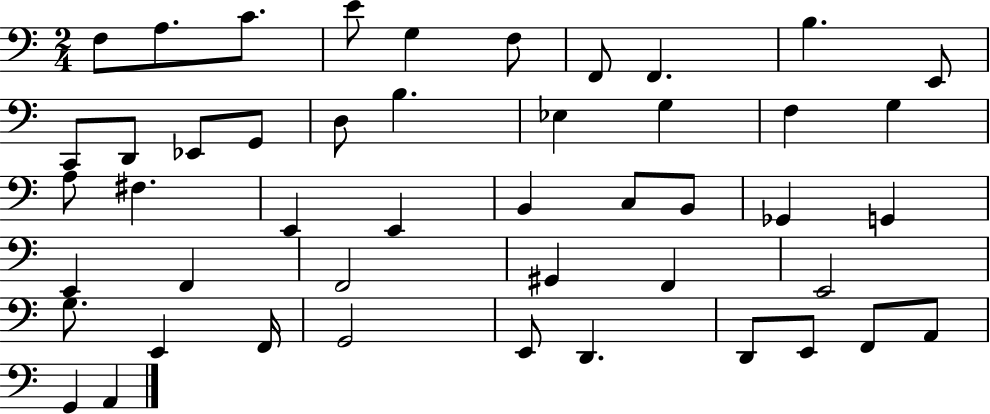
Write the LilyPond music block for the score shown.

{
  \clef bass
  \numericTimeSignature
  \time 2/4
  \key c \major
  f8 a8. c'8. | e'8 g4 f8 | f,8 f,4. | b4. e,8 | \break c,8 d,8 ees,8 g,8 | d8 b4. | ees4 g4 | f4 g4 | \break a8 fis4. | e,4 e,4 | b,4 c8 b,8 | ges,4 g,4 | \break e,4 f,4 | f,2 | gis,4 f,4 | e,2 | \break g8. e,4 f,16 | g,2 | e,8 d,4. | d,8 e,8 f,8 a,8 | \break g,4 a,4 | \bar "|."
}